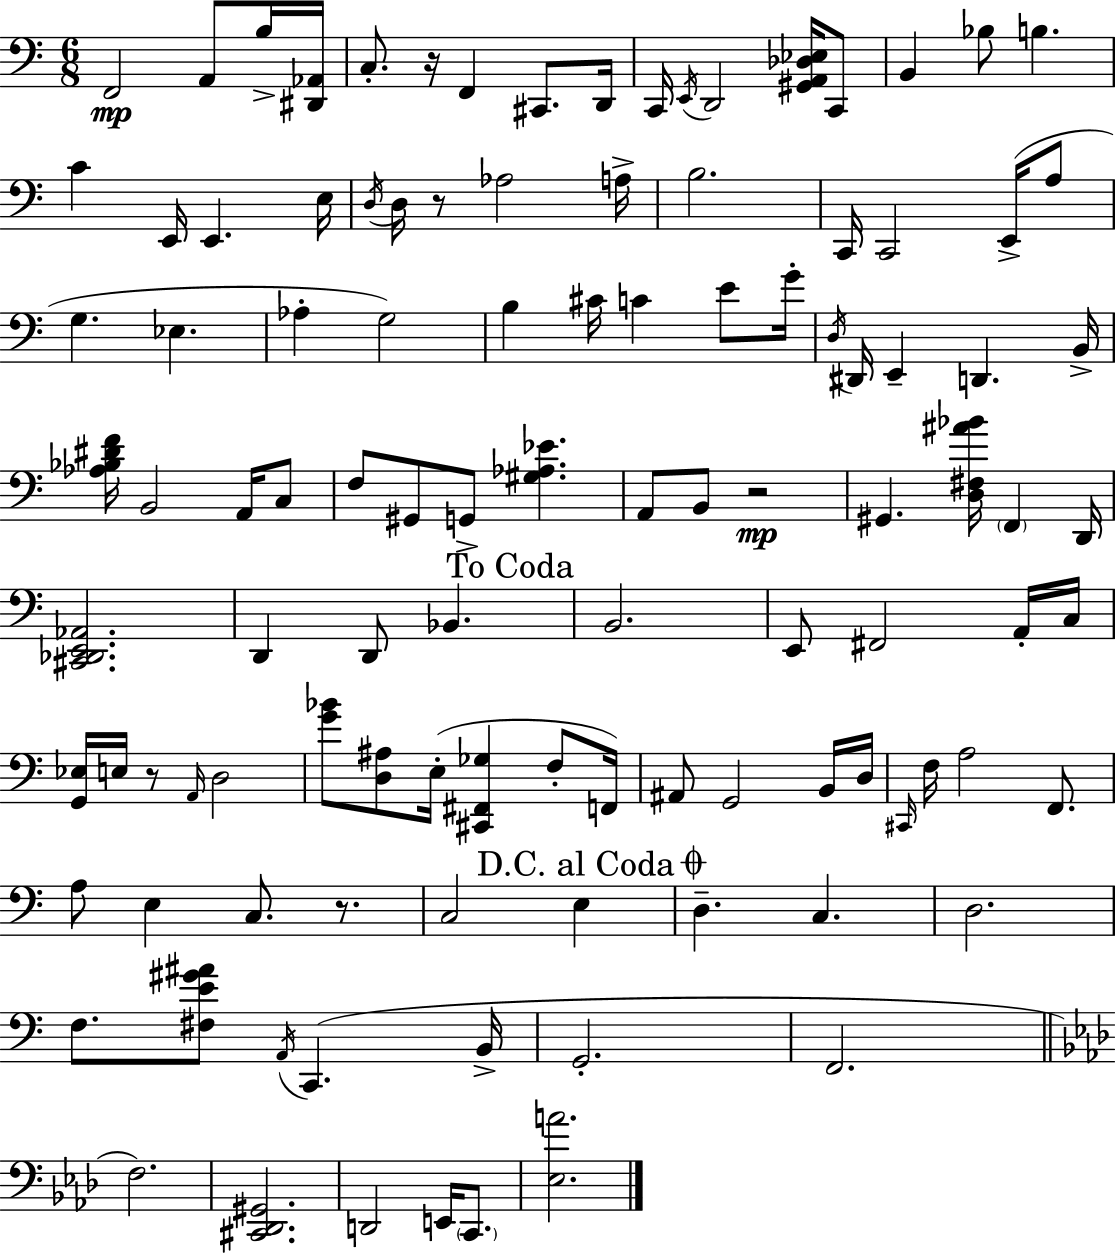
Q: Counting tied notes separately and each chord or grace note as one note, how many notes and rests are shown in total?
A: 110